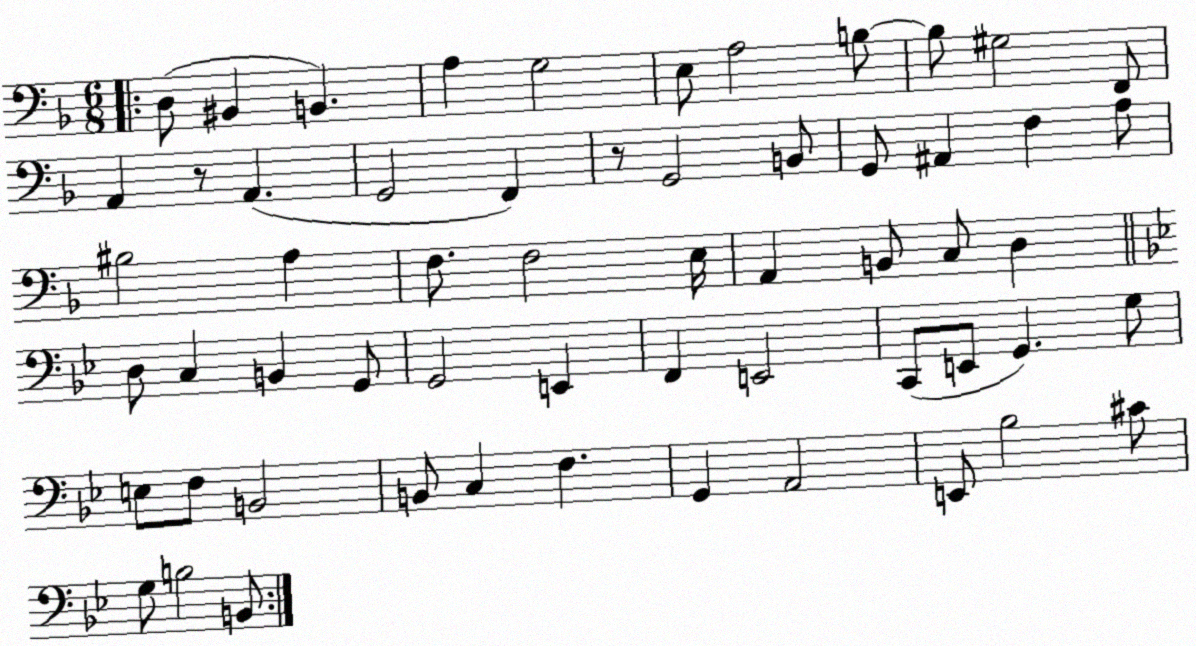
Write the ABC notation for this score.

X:1
T:
M:6/8
L:1/8
K:F clef=bass
|: (D, ^B,,2 =B,,3) | A,2 G,4 | E, A,4 =B,- | =B, ^G,4 F,, |
A,,2 z (A,,3 | G,,4 F,,2) | z G,,4 =B,, | G,, ^A,,2 F,2 =A, |
^B,4 A,2 | F,3/2 F,4 E,/2 | A,,2 =B,, C, D,2 ||
K:Gm clef=bass
D, C,2 =B,,2 G,, | G,,4 =E,,2 | F,,2 =E,,4 | (C,, =E,, G,,3) G, |
=E, F, =B,,4 | =B,, C,2 F,3 | G,,2 A,,4 | =E,, B,4 ^C |
G, =B,4 =B,, :|